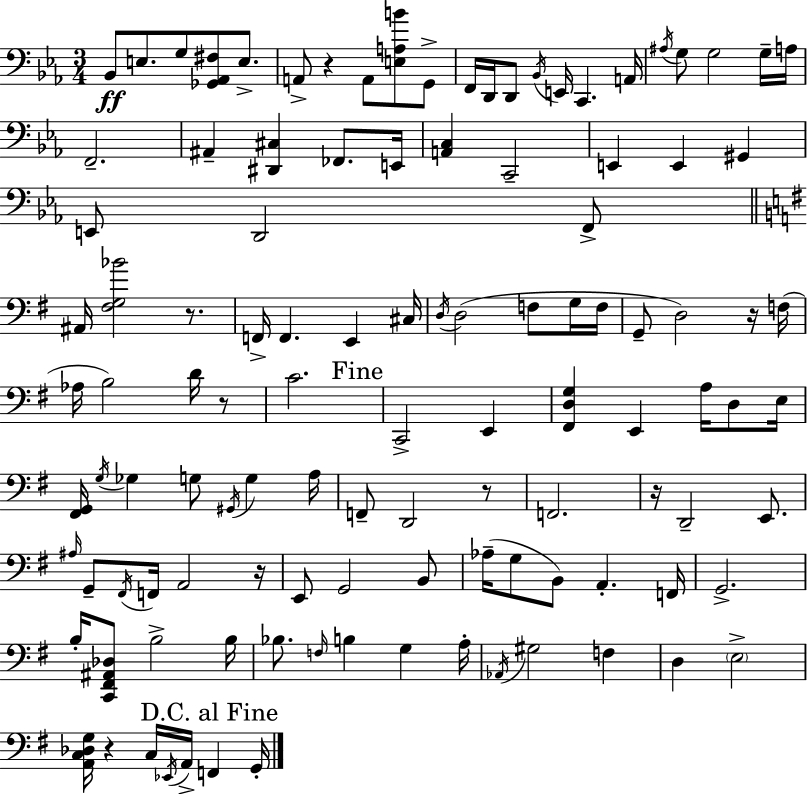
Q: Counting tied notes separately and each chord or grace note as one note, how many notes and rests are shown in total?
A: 113